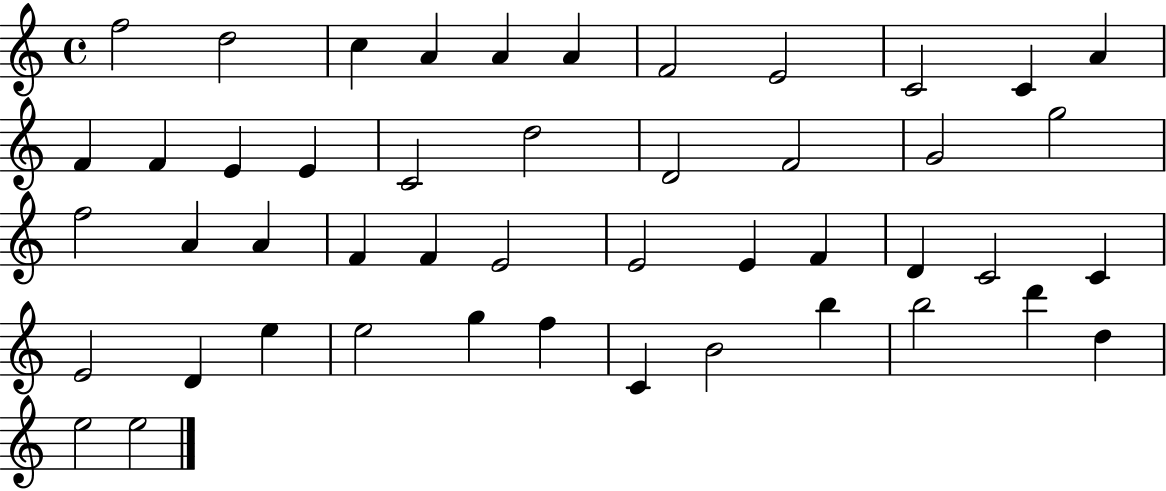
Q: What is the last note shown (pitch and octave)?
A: E5